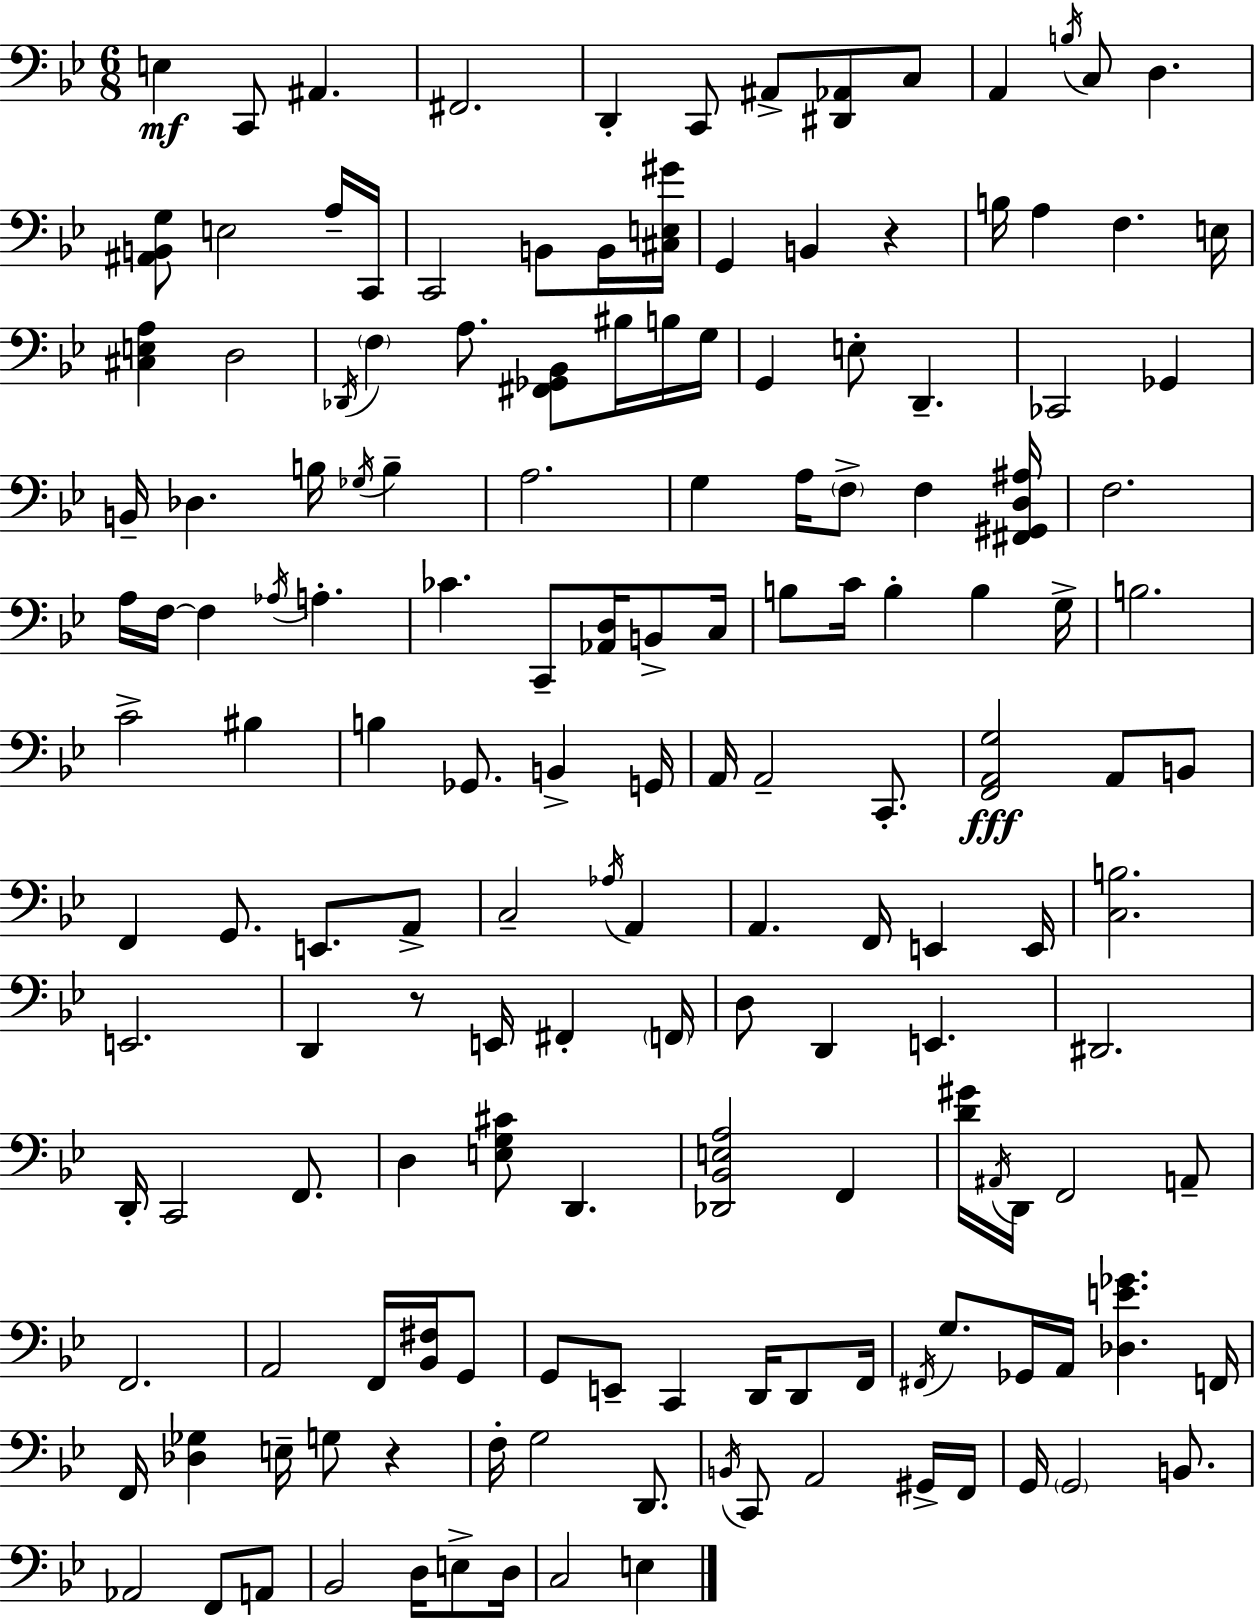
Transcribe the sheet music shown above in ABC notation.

X:1
T:
M:6/8
L:1/8
K:Gm clef=bass
!mf!=E,2 C,, ^A,,3 | ^F,,6 | .D,,2 C,, !accent!^A,, [^D,,_A,,] C, | A,,2 {/=B,/2} C, D,3 |
[^A,,=B,,G,] =E,4 !tenuto!=A,/2 C,,/2 | C,,4 =B,, =B,,/2 [^C,=E,^G]/2 | G,,2 =B,,2 z2 | =B,/2 A,2 F,3 =E,/2 |
[^C,=E,A,]2 D,4 | {/_D,,/2} F,2 A,3/2 [^F,,_G,,B,,] ^B,/2 =B,/2 =G,/2 | G,,2 .=E, !tenuto!D,,3 | _C,,4 _G,,2 |
!tenuto!=B,,/2 _D,3 =B,/2 {/_G,/2} !tenuto!=B,2 | A,6 | G,2 A,/2 !accent!F, F,2 [^F,,^G,,D,^A,]/2 | F,6 |
A,/2 F,/2- F,2 {/_A,/2} .=A,3 | _C3 !tenuto!=C,, [_A,,D,]/2 !accent!=B,, =C,/2 | =B, C/2 .=B,2 =B,2 !accent!G,/2 | =B,6 |
!accent!C4 ^B,2 | =B,2 _G,,3/2 !accent!=B,,2 =G,,/2 | A,,/2 !tenuto!A,,4 .C,,3/2 | !fff![F,,A,,G,]4 A,, =B,, |
F,,2 G,,3/2 =E,,3/2 !accent!A,, | !tenuto!C,4 {/_A,/2} =A,,2 | A,,3 F,,/2 =E,,2 =E,,/2 | [C,=B,]6 |
=E,,6 | D,,2 z =E,,/2 .^F,,2 =F,,/2 | D, D,,2 =E,,3 | ^D,,6 |
.D,,/2 C,,4 F,,3/2 | D,2 [=E,G,^C] D,,3 | [_D,,B,,=E,A,]4 F,,2 | [D^G]/2 {/^A,,/2} D,,/2 F,,4 !tenuto!=A,, |
F,,6 | A,,4 F,,/2 [B,,^F,]/2 G,, | G,, !tenuto!=E,, C,,2 D,,/2 D,, F,,/2 | {/^F,,/2} G,3/2 _G,,/2 A,,/2 [_D,=E_G]3 =F,,/2 |
F,,/2 [_D,_G,]2 !tenuto!=E,/2 =G, z2 | .F,/2 G,4 D,,3/2 | {/=B,,/2} C,, A,,4 !accent!^G,,/2 F,,/2 | G,,/2 G,,4 =B,,3/2 |
_A,,4 F,, =A,, | B,,4 D,/2 !accent!=E, D,/2 | C,4 =E,2 |]